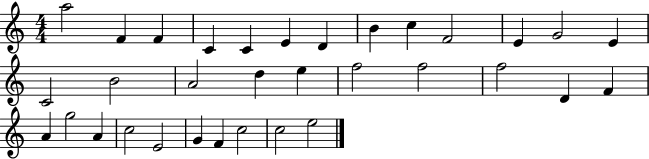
{
  \clef treble
  \numericTimeSignature
  \time 4/4
  \key c \major
  a''2 f'4 f'4 | c'4 c'4 e'4 d'4 | b'4 c''4 f'2 | e'4 g'2 e'4 | \break c'2 b'2 | a'2 d''4 e''4 | f''2 f''2 | f''2 d'4 f'4 | \break a'4 g''2 a'4 | c''2 e'2 | g'4 f'4 c''2 | c''2 e''2 | \break \bar "|."
}